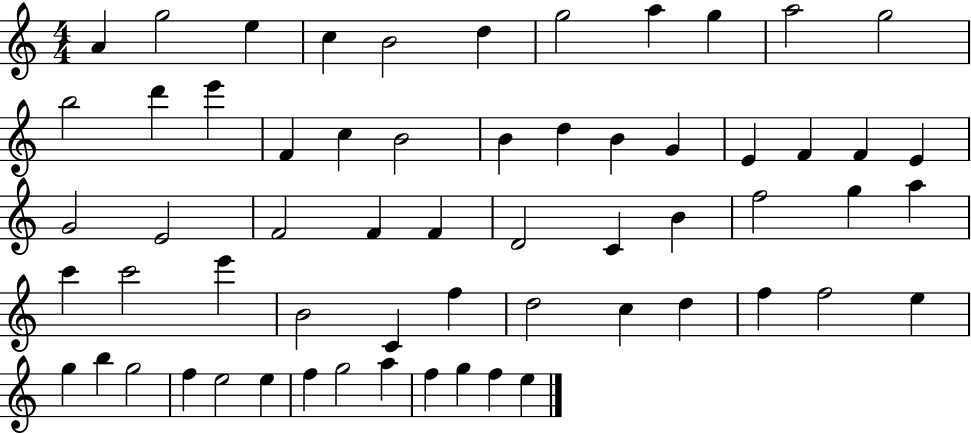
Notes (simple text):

A4/q G5/h E5/q C5/q B4/h D5/q G5/h A5/q G5/q A5/h G5/h B5/h D6/q E6/q F4/q C5/q B4/h B4/q D5/q B4/q G4/q E4/q F4/q F4/q E4/q G4/h E4/h F4/h F4/q F4/q D4/h C4/q B4/q F5/h G5/q A5/q C6/q C6/h E6/q B4/h C4/q F5/q D5/h C5/q D5/q F5/q F5/h E5/q G5/q B5/q G5/h F5/q E5/h E5/q F5/q G5/h A5/q F5/q G5/q F5/q E5/q